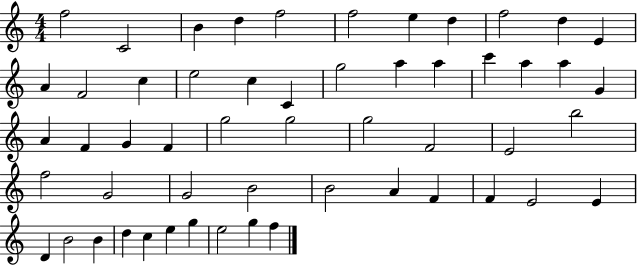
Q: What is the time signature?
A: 4/4